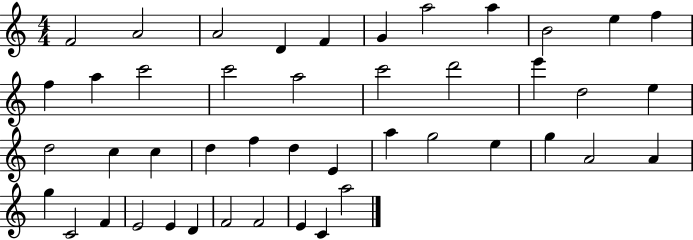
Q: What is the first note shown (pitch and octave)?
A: F4